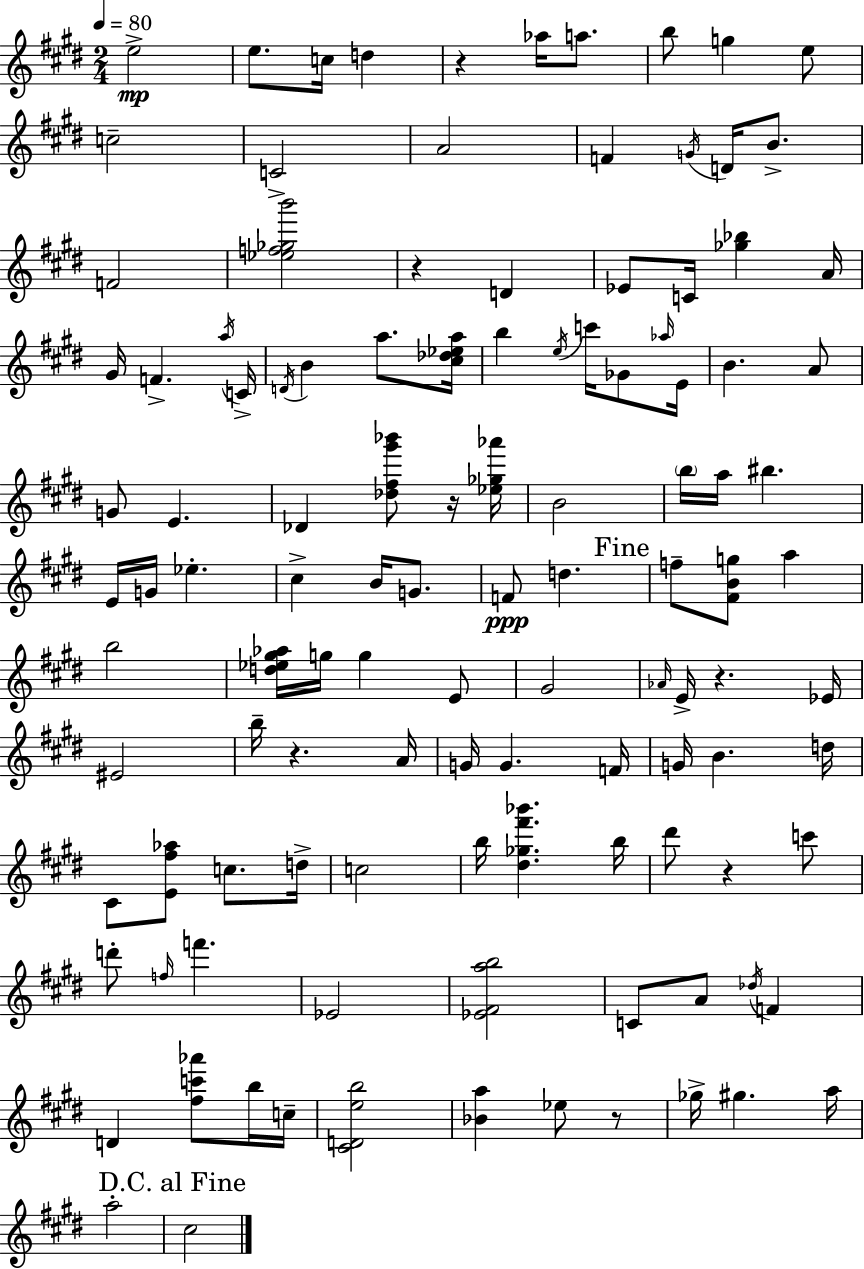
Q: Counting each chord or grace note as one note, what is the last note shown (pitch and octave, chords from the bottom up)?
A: C#5